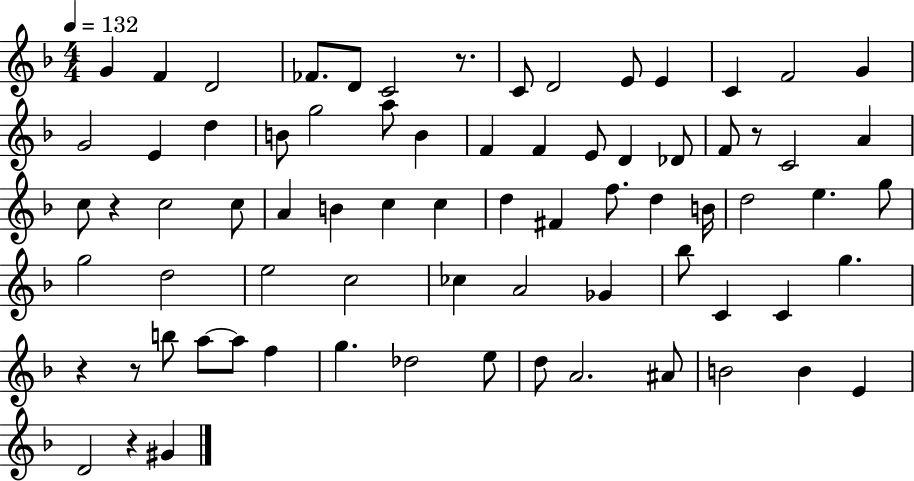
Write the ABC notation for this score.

X:1
T:
M:4/4
L:1/8
Q:1/4=132
K:F
G2 F2 D4 | _F3/2 D C4 z3/2 | C D4 E E2 | C2 F4 G2 |
G4 E2 d2 | =B g4 a =B2 | F2 F2 E D2 _D | F z C4 A2 |
c z2 c4 c | A2 =B2 c2 c2 | d2 ^F2 =f3/2 d2 =B/2 | d4 e3 g |
g4 d4 | e4 c4 | _c2 A4 _G2 | b C2 C2 g3 |
z2 z =b a- a f2 | g3 _d4 e | d A6 ^A | =B4 =B2 E2 |
D4 z2 ^G2 |]